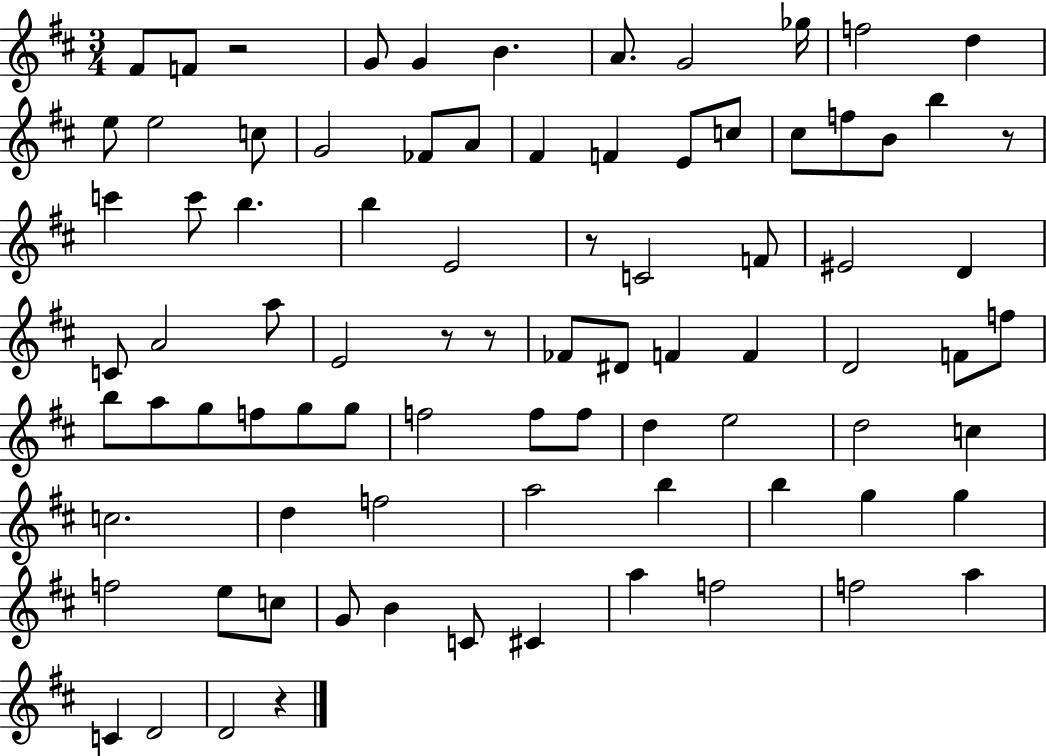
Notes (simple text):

F#4/e F4/e R/h G4/e G4/q B4/q. A4/e. G4/h Gb5/s F5/h D5/q E5/e E5/h C5/e G4/h Fb4/e A4/e F#4/q F4/q E4/e C5/e C#5/e F5/e B4/e B5/q R/e C6/q C6/e B5/q. B5/q E4/h R/e C4/h F4/e E#4/h D4/q C4/e A4/h A5/e E4/h R/e R/e Fb4/e D#4/e F4/q F4/q D4/h F4/e F5/e B5/e A5/e G5/e F5/e G5/e G5/e F5/h F5/e F5/e D5/q E5/h D5/h C5/q C5/h. D5/q F5/h A5/h B5/q B5/q G5/q G5/q F5/h E5/e C5/e G4/e B4/q C4/e C#4/q A5/q F5/h F5/h A5/q C4/q D4/h D4/h R/q